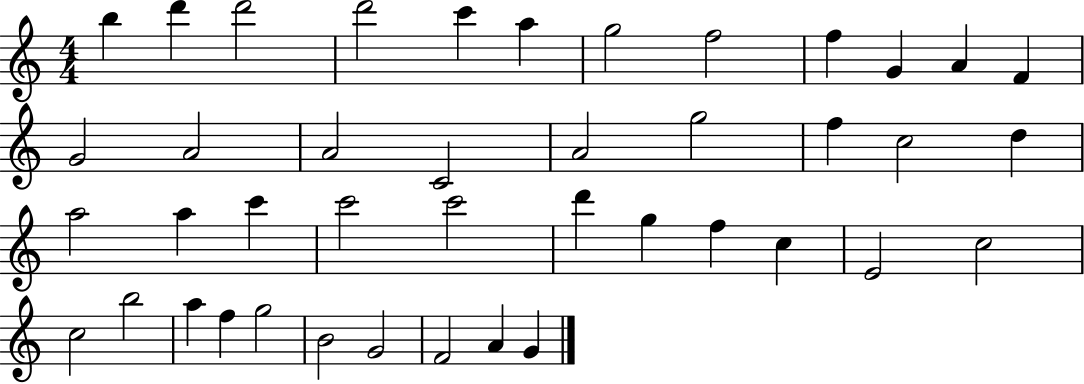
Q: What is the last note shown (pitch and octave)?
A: G4